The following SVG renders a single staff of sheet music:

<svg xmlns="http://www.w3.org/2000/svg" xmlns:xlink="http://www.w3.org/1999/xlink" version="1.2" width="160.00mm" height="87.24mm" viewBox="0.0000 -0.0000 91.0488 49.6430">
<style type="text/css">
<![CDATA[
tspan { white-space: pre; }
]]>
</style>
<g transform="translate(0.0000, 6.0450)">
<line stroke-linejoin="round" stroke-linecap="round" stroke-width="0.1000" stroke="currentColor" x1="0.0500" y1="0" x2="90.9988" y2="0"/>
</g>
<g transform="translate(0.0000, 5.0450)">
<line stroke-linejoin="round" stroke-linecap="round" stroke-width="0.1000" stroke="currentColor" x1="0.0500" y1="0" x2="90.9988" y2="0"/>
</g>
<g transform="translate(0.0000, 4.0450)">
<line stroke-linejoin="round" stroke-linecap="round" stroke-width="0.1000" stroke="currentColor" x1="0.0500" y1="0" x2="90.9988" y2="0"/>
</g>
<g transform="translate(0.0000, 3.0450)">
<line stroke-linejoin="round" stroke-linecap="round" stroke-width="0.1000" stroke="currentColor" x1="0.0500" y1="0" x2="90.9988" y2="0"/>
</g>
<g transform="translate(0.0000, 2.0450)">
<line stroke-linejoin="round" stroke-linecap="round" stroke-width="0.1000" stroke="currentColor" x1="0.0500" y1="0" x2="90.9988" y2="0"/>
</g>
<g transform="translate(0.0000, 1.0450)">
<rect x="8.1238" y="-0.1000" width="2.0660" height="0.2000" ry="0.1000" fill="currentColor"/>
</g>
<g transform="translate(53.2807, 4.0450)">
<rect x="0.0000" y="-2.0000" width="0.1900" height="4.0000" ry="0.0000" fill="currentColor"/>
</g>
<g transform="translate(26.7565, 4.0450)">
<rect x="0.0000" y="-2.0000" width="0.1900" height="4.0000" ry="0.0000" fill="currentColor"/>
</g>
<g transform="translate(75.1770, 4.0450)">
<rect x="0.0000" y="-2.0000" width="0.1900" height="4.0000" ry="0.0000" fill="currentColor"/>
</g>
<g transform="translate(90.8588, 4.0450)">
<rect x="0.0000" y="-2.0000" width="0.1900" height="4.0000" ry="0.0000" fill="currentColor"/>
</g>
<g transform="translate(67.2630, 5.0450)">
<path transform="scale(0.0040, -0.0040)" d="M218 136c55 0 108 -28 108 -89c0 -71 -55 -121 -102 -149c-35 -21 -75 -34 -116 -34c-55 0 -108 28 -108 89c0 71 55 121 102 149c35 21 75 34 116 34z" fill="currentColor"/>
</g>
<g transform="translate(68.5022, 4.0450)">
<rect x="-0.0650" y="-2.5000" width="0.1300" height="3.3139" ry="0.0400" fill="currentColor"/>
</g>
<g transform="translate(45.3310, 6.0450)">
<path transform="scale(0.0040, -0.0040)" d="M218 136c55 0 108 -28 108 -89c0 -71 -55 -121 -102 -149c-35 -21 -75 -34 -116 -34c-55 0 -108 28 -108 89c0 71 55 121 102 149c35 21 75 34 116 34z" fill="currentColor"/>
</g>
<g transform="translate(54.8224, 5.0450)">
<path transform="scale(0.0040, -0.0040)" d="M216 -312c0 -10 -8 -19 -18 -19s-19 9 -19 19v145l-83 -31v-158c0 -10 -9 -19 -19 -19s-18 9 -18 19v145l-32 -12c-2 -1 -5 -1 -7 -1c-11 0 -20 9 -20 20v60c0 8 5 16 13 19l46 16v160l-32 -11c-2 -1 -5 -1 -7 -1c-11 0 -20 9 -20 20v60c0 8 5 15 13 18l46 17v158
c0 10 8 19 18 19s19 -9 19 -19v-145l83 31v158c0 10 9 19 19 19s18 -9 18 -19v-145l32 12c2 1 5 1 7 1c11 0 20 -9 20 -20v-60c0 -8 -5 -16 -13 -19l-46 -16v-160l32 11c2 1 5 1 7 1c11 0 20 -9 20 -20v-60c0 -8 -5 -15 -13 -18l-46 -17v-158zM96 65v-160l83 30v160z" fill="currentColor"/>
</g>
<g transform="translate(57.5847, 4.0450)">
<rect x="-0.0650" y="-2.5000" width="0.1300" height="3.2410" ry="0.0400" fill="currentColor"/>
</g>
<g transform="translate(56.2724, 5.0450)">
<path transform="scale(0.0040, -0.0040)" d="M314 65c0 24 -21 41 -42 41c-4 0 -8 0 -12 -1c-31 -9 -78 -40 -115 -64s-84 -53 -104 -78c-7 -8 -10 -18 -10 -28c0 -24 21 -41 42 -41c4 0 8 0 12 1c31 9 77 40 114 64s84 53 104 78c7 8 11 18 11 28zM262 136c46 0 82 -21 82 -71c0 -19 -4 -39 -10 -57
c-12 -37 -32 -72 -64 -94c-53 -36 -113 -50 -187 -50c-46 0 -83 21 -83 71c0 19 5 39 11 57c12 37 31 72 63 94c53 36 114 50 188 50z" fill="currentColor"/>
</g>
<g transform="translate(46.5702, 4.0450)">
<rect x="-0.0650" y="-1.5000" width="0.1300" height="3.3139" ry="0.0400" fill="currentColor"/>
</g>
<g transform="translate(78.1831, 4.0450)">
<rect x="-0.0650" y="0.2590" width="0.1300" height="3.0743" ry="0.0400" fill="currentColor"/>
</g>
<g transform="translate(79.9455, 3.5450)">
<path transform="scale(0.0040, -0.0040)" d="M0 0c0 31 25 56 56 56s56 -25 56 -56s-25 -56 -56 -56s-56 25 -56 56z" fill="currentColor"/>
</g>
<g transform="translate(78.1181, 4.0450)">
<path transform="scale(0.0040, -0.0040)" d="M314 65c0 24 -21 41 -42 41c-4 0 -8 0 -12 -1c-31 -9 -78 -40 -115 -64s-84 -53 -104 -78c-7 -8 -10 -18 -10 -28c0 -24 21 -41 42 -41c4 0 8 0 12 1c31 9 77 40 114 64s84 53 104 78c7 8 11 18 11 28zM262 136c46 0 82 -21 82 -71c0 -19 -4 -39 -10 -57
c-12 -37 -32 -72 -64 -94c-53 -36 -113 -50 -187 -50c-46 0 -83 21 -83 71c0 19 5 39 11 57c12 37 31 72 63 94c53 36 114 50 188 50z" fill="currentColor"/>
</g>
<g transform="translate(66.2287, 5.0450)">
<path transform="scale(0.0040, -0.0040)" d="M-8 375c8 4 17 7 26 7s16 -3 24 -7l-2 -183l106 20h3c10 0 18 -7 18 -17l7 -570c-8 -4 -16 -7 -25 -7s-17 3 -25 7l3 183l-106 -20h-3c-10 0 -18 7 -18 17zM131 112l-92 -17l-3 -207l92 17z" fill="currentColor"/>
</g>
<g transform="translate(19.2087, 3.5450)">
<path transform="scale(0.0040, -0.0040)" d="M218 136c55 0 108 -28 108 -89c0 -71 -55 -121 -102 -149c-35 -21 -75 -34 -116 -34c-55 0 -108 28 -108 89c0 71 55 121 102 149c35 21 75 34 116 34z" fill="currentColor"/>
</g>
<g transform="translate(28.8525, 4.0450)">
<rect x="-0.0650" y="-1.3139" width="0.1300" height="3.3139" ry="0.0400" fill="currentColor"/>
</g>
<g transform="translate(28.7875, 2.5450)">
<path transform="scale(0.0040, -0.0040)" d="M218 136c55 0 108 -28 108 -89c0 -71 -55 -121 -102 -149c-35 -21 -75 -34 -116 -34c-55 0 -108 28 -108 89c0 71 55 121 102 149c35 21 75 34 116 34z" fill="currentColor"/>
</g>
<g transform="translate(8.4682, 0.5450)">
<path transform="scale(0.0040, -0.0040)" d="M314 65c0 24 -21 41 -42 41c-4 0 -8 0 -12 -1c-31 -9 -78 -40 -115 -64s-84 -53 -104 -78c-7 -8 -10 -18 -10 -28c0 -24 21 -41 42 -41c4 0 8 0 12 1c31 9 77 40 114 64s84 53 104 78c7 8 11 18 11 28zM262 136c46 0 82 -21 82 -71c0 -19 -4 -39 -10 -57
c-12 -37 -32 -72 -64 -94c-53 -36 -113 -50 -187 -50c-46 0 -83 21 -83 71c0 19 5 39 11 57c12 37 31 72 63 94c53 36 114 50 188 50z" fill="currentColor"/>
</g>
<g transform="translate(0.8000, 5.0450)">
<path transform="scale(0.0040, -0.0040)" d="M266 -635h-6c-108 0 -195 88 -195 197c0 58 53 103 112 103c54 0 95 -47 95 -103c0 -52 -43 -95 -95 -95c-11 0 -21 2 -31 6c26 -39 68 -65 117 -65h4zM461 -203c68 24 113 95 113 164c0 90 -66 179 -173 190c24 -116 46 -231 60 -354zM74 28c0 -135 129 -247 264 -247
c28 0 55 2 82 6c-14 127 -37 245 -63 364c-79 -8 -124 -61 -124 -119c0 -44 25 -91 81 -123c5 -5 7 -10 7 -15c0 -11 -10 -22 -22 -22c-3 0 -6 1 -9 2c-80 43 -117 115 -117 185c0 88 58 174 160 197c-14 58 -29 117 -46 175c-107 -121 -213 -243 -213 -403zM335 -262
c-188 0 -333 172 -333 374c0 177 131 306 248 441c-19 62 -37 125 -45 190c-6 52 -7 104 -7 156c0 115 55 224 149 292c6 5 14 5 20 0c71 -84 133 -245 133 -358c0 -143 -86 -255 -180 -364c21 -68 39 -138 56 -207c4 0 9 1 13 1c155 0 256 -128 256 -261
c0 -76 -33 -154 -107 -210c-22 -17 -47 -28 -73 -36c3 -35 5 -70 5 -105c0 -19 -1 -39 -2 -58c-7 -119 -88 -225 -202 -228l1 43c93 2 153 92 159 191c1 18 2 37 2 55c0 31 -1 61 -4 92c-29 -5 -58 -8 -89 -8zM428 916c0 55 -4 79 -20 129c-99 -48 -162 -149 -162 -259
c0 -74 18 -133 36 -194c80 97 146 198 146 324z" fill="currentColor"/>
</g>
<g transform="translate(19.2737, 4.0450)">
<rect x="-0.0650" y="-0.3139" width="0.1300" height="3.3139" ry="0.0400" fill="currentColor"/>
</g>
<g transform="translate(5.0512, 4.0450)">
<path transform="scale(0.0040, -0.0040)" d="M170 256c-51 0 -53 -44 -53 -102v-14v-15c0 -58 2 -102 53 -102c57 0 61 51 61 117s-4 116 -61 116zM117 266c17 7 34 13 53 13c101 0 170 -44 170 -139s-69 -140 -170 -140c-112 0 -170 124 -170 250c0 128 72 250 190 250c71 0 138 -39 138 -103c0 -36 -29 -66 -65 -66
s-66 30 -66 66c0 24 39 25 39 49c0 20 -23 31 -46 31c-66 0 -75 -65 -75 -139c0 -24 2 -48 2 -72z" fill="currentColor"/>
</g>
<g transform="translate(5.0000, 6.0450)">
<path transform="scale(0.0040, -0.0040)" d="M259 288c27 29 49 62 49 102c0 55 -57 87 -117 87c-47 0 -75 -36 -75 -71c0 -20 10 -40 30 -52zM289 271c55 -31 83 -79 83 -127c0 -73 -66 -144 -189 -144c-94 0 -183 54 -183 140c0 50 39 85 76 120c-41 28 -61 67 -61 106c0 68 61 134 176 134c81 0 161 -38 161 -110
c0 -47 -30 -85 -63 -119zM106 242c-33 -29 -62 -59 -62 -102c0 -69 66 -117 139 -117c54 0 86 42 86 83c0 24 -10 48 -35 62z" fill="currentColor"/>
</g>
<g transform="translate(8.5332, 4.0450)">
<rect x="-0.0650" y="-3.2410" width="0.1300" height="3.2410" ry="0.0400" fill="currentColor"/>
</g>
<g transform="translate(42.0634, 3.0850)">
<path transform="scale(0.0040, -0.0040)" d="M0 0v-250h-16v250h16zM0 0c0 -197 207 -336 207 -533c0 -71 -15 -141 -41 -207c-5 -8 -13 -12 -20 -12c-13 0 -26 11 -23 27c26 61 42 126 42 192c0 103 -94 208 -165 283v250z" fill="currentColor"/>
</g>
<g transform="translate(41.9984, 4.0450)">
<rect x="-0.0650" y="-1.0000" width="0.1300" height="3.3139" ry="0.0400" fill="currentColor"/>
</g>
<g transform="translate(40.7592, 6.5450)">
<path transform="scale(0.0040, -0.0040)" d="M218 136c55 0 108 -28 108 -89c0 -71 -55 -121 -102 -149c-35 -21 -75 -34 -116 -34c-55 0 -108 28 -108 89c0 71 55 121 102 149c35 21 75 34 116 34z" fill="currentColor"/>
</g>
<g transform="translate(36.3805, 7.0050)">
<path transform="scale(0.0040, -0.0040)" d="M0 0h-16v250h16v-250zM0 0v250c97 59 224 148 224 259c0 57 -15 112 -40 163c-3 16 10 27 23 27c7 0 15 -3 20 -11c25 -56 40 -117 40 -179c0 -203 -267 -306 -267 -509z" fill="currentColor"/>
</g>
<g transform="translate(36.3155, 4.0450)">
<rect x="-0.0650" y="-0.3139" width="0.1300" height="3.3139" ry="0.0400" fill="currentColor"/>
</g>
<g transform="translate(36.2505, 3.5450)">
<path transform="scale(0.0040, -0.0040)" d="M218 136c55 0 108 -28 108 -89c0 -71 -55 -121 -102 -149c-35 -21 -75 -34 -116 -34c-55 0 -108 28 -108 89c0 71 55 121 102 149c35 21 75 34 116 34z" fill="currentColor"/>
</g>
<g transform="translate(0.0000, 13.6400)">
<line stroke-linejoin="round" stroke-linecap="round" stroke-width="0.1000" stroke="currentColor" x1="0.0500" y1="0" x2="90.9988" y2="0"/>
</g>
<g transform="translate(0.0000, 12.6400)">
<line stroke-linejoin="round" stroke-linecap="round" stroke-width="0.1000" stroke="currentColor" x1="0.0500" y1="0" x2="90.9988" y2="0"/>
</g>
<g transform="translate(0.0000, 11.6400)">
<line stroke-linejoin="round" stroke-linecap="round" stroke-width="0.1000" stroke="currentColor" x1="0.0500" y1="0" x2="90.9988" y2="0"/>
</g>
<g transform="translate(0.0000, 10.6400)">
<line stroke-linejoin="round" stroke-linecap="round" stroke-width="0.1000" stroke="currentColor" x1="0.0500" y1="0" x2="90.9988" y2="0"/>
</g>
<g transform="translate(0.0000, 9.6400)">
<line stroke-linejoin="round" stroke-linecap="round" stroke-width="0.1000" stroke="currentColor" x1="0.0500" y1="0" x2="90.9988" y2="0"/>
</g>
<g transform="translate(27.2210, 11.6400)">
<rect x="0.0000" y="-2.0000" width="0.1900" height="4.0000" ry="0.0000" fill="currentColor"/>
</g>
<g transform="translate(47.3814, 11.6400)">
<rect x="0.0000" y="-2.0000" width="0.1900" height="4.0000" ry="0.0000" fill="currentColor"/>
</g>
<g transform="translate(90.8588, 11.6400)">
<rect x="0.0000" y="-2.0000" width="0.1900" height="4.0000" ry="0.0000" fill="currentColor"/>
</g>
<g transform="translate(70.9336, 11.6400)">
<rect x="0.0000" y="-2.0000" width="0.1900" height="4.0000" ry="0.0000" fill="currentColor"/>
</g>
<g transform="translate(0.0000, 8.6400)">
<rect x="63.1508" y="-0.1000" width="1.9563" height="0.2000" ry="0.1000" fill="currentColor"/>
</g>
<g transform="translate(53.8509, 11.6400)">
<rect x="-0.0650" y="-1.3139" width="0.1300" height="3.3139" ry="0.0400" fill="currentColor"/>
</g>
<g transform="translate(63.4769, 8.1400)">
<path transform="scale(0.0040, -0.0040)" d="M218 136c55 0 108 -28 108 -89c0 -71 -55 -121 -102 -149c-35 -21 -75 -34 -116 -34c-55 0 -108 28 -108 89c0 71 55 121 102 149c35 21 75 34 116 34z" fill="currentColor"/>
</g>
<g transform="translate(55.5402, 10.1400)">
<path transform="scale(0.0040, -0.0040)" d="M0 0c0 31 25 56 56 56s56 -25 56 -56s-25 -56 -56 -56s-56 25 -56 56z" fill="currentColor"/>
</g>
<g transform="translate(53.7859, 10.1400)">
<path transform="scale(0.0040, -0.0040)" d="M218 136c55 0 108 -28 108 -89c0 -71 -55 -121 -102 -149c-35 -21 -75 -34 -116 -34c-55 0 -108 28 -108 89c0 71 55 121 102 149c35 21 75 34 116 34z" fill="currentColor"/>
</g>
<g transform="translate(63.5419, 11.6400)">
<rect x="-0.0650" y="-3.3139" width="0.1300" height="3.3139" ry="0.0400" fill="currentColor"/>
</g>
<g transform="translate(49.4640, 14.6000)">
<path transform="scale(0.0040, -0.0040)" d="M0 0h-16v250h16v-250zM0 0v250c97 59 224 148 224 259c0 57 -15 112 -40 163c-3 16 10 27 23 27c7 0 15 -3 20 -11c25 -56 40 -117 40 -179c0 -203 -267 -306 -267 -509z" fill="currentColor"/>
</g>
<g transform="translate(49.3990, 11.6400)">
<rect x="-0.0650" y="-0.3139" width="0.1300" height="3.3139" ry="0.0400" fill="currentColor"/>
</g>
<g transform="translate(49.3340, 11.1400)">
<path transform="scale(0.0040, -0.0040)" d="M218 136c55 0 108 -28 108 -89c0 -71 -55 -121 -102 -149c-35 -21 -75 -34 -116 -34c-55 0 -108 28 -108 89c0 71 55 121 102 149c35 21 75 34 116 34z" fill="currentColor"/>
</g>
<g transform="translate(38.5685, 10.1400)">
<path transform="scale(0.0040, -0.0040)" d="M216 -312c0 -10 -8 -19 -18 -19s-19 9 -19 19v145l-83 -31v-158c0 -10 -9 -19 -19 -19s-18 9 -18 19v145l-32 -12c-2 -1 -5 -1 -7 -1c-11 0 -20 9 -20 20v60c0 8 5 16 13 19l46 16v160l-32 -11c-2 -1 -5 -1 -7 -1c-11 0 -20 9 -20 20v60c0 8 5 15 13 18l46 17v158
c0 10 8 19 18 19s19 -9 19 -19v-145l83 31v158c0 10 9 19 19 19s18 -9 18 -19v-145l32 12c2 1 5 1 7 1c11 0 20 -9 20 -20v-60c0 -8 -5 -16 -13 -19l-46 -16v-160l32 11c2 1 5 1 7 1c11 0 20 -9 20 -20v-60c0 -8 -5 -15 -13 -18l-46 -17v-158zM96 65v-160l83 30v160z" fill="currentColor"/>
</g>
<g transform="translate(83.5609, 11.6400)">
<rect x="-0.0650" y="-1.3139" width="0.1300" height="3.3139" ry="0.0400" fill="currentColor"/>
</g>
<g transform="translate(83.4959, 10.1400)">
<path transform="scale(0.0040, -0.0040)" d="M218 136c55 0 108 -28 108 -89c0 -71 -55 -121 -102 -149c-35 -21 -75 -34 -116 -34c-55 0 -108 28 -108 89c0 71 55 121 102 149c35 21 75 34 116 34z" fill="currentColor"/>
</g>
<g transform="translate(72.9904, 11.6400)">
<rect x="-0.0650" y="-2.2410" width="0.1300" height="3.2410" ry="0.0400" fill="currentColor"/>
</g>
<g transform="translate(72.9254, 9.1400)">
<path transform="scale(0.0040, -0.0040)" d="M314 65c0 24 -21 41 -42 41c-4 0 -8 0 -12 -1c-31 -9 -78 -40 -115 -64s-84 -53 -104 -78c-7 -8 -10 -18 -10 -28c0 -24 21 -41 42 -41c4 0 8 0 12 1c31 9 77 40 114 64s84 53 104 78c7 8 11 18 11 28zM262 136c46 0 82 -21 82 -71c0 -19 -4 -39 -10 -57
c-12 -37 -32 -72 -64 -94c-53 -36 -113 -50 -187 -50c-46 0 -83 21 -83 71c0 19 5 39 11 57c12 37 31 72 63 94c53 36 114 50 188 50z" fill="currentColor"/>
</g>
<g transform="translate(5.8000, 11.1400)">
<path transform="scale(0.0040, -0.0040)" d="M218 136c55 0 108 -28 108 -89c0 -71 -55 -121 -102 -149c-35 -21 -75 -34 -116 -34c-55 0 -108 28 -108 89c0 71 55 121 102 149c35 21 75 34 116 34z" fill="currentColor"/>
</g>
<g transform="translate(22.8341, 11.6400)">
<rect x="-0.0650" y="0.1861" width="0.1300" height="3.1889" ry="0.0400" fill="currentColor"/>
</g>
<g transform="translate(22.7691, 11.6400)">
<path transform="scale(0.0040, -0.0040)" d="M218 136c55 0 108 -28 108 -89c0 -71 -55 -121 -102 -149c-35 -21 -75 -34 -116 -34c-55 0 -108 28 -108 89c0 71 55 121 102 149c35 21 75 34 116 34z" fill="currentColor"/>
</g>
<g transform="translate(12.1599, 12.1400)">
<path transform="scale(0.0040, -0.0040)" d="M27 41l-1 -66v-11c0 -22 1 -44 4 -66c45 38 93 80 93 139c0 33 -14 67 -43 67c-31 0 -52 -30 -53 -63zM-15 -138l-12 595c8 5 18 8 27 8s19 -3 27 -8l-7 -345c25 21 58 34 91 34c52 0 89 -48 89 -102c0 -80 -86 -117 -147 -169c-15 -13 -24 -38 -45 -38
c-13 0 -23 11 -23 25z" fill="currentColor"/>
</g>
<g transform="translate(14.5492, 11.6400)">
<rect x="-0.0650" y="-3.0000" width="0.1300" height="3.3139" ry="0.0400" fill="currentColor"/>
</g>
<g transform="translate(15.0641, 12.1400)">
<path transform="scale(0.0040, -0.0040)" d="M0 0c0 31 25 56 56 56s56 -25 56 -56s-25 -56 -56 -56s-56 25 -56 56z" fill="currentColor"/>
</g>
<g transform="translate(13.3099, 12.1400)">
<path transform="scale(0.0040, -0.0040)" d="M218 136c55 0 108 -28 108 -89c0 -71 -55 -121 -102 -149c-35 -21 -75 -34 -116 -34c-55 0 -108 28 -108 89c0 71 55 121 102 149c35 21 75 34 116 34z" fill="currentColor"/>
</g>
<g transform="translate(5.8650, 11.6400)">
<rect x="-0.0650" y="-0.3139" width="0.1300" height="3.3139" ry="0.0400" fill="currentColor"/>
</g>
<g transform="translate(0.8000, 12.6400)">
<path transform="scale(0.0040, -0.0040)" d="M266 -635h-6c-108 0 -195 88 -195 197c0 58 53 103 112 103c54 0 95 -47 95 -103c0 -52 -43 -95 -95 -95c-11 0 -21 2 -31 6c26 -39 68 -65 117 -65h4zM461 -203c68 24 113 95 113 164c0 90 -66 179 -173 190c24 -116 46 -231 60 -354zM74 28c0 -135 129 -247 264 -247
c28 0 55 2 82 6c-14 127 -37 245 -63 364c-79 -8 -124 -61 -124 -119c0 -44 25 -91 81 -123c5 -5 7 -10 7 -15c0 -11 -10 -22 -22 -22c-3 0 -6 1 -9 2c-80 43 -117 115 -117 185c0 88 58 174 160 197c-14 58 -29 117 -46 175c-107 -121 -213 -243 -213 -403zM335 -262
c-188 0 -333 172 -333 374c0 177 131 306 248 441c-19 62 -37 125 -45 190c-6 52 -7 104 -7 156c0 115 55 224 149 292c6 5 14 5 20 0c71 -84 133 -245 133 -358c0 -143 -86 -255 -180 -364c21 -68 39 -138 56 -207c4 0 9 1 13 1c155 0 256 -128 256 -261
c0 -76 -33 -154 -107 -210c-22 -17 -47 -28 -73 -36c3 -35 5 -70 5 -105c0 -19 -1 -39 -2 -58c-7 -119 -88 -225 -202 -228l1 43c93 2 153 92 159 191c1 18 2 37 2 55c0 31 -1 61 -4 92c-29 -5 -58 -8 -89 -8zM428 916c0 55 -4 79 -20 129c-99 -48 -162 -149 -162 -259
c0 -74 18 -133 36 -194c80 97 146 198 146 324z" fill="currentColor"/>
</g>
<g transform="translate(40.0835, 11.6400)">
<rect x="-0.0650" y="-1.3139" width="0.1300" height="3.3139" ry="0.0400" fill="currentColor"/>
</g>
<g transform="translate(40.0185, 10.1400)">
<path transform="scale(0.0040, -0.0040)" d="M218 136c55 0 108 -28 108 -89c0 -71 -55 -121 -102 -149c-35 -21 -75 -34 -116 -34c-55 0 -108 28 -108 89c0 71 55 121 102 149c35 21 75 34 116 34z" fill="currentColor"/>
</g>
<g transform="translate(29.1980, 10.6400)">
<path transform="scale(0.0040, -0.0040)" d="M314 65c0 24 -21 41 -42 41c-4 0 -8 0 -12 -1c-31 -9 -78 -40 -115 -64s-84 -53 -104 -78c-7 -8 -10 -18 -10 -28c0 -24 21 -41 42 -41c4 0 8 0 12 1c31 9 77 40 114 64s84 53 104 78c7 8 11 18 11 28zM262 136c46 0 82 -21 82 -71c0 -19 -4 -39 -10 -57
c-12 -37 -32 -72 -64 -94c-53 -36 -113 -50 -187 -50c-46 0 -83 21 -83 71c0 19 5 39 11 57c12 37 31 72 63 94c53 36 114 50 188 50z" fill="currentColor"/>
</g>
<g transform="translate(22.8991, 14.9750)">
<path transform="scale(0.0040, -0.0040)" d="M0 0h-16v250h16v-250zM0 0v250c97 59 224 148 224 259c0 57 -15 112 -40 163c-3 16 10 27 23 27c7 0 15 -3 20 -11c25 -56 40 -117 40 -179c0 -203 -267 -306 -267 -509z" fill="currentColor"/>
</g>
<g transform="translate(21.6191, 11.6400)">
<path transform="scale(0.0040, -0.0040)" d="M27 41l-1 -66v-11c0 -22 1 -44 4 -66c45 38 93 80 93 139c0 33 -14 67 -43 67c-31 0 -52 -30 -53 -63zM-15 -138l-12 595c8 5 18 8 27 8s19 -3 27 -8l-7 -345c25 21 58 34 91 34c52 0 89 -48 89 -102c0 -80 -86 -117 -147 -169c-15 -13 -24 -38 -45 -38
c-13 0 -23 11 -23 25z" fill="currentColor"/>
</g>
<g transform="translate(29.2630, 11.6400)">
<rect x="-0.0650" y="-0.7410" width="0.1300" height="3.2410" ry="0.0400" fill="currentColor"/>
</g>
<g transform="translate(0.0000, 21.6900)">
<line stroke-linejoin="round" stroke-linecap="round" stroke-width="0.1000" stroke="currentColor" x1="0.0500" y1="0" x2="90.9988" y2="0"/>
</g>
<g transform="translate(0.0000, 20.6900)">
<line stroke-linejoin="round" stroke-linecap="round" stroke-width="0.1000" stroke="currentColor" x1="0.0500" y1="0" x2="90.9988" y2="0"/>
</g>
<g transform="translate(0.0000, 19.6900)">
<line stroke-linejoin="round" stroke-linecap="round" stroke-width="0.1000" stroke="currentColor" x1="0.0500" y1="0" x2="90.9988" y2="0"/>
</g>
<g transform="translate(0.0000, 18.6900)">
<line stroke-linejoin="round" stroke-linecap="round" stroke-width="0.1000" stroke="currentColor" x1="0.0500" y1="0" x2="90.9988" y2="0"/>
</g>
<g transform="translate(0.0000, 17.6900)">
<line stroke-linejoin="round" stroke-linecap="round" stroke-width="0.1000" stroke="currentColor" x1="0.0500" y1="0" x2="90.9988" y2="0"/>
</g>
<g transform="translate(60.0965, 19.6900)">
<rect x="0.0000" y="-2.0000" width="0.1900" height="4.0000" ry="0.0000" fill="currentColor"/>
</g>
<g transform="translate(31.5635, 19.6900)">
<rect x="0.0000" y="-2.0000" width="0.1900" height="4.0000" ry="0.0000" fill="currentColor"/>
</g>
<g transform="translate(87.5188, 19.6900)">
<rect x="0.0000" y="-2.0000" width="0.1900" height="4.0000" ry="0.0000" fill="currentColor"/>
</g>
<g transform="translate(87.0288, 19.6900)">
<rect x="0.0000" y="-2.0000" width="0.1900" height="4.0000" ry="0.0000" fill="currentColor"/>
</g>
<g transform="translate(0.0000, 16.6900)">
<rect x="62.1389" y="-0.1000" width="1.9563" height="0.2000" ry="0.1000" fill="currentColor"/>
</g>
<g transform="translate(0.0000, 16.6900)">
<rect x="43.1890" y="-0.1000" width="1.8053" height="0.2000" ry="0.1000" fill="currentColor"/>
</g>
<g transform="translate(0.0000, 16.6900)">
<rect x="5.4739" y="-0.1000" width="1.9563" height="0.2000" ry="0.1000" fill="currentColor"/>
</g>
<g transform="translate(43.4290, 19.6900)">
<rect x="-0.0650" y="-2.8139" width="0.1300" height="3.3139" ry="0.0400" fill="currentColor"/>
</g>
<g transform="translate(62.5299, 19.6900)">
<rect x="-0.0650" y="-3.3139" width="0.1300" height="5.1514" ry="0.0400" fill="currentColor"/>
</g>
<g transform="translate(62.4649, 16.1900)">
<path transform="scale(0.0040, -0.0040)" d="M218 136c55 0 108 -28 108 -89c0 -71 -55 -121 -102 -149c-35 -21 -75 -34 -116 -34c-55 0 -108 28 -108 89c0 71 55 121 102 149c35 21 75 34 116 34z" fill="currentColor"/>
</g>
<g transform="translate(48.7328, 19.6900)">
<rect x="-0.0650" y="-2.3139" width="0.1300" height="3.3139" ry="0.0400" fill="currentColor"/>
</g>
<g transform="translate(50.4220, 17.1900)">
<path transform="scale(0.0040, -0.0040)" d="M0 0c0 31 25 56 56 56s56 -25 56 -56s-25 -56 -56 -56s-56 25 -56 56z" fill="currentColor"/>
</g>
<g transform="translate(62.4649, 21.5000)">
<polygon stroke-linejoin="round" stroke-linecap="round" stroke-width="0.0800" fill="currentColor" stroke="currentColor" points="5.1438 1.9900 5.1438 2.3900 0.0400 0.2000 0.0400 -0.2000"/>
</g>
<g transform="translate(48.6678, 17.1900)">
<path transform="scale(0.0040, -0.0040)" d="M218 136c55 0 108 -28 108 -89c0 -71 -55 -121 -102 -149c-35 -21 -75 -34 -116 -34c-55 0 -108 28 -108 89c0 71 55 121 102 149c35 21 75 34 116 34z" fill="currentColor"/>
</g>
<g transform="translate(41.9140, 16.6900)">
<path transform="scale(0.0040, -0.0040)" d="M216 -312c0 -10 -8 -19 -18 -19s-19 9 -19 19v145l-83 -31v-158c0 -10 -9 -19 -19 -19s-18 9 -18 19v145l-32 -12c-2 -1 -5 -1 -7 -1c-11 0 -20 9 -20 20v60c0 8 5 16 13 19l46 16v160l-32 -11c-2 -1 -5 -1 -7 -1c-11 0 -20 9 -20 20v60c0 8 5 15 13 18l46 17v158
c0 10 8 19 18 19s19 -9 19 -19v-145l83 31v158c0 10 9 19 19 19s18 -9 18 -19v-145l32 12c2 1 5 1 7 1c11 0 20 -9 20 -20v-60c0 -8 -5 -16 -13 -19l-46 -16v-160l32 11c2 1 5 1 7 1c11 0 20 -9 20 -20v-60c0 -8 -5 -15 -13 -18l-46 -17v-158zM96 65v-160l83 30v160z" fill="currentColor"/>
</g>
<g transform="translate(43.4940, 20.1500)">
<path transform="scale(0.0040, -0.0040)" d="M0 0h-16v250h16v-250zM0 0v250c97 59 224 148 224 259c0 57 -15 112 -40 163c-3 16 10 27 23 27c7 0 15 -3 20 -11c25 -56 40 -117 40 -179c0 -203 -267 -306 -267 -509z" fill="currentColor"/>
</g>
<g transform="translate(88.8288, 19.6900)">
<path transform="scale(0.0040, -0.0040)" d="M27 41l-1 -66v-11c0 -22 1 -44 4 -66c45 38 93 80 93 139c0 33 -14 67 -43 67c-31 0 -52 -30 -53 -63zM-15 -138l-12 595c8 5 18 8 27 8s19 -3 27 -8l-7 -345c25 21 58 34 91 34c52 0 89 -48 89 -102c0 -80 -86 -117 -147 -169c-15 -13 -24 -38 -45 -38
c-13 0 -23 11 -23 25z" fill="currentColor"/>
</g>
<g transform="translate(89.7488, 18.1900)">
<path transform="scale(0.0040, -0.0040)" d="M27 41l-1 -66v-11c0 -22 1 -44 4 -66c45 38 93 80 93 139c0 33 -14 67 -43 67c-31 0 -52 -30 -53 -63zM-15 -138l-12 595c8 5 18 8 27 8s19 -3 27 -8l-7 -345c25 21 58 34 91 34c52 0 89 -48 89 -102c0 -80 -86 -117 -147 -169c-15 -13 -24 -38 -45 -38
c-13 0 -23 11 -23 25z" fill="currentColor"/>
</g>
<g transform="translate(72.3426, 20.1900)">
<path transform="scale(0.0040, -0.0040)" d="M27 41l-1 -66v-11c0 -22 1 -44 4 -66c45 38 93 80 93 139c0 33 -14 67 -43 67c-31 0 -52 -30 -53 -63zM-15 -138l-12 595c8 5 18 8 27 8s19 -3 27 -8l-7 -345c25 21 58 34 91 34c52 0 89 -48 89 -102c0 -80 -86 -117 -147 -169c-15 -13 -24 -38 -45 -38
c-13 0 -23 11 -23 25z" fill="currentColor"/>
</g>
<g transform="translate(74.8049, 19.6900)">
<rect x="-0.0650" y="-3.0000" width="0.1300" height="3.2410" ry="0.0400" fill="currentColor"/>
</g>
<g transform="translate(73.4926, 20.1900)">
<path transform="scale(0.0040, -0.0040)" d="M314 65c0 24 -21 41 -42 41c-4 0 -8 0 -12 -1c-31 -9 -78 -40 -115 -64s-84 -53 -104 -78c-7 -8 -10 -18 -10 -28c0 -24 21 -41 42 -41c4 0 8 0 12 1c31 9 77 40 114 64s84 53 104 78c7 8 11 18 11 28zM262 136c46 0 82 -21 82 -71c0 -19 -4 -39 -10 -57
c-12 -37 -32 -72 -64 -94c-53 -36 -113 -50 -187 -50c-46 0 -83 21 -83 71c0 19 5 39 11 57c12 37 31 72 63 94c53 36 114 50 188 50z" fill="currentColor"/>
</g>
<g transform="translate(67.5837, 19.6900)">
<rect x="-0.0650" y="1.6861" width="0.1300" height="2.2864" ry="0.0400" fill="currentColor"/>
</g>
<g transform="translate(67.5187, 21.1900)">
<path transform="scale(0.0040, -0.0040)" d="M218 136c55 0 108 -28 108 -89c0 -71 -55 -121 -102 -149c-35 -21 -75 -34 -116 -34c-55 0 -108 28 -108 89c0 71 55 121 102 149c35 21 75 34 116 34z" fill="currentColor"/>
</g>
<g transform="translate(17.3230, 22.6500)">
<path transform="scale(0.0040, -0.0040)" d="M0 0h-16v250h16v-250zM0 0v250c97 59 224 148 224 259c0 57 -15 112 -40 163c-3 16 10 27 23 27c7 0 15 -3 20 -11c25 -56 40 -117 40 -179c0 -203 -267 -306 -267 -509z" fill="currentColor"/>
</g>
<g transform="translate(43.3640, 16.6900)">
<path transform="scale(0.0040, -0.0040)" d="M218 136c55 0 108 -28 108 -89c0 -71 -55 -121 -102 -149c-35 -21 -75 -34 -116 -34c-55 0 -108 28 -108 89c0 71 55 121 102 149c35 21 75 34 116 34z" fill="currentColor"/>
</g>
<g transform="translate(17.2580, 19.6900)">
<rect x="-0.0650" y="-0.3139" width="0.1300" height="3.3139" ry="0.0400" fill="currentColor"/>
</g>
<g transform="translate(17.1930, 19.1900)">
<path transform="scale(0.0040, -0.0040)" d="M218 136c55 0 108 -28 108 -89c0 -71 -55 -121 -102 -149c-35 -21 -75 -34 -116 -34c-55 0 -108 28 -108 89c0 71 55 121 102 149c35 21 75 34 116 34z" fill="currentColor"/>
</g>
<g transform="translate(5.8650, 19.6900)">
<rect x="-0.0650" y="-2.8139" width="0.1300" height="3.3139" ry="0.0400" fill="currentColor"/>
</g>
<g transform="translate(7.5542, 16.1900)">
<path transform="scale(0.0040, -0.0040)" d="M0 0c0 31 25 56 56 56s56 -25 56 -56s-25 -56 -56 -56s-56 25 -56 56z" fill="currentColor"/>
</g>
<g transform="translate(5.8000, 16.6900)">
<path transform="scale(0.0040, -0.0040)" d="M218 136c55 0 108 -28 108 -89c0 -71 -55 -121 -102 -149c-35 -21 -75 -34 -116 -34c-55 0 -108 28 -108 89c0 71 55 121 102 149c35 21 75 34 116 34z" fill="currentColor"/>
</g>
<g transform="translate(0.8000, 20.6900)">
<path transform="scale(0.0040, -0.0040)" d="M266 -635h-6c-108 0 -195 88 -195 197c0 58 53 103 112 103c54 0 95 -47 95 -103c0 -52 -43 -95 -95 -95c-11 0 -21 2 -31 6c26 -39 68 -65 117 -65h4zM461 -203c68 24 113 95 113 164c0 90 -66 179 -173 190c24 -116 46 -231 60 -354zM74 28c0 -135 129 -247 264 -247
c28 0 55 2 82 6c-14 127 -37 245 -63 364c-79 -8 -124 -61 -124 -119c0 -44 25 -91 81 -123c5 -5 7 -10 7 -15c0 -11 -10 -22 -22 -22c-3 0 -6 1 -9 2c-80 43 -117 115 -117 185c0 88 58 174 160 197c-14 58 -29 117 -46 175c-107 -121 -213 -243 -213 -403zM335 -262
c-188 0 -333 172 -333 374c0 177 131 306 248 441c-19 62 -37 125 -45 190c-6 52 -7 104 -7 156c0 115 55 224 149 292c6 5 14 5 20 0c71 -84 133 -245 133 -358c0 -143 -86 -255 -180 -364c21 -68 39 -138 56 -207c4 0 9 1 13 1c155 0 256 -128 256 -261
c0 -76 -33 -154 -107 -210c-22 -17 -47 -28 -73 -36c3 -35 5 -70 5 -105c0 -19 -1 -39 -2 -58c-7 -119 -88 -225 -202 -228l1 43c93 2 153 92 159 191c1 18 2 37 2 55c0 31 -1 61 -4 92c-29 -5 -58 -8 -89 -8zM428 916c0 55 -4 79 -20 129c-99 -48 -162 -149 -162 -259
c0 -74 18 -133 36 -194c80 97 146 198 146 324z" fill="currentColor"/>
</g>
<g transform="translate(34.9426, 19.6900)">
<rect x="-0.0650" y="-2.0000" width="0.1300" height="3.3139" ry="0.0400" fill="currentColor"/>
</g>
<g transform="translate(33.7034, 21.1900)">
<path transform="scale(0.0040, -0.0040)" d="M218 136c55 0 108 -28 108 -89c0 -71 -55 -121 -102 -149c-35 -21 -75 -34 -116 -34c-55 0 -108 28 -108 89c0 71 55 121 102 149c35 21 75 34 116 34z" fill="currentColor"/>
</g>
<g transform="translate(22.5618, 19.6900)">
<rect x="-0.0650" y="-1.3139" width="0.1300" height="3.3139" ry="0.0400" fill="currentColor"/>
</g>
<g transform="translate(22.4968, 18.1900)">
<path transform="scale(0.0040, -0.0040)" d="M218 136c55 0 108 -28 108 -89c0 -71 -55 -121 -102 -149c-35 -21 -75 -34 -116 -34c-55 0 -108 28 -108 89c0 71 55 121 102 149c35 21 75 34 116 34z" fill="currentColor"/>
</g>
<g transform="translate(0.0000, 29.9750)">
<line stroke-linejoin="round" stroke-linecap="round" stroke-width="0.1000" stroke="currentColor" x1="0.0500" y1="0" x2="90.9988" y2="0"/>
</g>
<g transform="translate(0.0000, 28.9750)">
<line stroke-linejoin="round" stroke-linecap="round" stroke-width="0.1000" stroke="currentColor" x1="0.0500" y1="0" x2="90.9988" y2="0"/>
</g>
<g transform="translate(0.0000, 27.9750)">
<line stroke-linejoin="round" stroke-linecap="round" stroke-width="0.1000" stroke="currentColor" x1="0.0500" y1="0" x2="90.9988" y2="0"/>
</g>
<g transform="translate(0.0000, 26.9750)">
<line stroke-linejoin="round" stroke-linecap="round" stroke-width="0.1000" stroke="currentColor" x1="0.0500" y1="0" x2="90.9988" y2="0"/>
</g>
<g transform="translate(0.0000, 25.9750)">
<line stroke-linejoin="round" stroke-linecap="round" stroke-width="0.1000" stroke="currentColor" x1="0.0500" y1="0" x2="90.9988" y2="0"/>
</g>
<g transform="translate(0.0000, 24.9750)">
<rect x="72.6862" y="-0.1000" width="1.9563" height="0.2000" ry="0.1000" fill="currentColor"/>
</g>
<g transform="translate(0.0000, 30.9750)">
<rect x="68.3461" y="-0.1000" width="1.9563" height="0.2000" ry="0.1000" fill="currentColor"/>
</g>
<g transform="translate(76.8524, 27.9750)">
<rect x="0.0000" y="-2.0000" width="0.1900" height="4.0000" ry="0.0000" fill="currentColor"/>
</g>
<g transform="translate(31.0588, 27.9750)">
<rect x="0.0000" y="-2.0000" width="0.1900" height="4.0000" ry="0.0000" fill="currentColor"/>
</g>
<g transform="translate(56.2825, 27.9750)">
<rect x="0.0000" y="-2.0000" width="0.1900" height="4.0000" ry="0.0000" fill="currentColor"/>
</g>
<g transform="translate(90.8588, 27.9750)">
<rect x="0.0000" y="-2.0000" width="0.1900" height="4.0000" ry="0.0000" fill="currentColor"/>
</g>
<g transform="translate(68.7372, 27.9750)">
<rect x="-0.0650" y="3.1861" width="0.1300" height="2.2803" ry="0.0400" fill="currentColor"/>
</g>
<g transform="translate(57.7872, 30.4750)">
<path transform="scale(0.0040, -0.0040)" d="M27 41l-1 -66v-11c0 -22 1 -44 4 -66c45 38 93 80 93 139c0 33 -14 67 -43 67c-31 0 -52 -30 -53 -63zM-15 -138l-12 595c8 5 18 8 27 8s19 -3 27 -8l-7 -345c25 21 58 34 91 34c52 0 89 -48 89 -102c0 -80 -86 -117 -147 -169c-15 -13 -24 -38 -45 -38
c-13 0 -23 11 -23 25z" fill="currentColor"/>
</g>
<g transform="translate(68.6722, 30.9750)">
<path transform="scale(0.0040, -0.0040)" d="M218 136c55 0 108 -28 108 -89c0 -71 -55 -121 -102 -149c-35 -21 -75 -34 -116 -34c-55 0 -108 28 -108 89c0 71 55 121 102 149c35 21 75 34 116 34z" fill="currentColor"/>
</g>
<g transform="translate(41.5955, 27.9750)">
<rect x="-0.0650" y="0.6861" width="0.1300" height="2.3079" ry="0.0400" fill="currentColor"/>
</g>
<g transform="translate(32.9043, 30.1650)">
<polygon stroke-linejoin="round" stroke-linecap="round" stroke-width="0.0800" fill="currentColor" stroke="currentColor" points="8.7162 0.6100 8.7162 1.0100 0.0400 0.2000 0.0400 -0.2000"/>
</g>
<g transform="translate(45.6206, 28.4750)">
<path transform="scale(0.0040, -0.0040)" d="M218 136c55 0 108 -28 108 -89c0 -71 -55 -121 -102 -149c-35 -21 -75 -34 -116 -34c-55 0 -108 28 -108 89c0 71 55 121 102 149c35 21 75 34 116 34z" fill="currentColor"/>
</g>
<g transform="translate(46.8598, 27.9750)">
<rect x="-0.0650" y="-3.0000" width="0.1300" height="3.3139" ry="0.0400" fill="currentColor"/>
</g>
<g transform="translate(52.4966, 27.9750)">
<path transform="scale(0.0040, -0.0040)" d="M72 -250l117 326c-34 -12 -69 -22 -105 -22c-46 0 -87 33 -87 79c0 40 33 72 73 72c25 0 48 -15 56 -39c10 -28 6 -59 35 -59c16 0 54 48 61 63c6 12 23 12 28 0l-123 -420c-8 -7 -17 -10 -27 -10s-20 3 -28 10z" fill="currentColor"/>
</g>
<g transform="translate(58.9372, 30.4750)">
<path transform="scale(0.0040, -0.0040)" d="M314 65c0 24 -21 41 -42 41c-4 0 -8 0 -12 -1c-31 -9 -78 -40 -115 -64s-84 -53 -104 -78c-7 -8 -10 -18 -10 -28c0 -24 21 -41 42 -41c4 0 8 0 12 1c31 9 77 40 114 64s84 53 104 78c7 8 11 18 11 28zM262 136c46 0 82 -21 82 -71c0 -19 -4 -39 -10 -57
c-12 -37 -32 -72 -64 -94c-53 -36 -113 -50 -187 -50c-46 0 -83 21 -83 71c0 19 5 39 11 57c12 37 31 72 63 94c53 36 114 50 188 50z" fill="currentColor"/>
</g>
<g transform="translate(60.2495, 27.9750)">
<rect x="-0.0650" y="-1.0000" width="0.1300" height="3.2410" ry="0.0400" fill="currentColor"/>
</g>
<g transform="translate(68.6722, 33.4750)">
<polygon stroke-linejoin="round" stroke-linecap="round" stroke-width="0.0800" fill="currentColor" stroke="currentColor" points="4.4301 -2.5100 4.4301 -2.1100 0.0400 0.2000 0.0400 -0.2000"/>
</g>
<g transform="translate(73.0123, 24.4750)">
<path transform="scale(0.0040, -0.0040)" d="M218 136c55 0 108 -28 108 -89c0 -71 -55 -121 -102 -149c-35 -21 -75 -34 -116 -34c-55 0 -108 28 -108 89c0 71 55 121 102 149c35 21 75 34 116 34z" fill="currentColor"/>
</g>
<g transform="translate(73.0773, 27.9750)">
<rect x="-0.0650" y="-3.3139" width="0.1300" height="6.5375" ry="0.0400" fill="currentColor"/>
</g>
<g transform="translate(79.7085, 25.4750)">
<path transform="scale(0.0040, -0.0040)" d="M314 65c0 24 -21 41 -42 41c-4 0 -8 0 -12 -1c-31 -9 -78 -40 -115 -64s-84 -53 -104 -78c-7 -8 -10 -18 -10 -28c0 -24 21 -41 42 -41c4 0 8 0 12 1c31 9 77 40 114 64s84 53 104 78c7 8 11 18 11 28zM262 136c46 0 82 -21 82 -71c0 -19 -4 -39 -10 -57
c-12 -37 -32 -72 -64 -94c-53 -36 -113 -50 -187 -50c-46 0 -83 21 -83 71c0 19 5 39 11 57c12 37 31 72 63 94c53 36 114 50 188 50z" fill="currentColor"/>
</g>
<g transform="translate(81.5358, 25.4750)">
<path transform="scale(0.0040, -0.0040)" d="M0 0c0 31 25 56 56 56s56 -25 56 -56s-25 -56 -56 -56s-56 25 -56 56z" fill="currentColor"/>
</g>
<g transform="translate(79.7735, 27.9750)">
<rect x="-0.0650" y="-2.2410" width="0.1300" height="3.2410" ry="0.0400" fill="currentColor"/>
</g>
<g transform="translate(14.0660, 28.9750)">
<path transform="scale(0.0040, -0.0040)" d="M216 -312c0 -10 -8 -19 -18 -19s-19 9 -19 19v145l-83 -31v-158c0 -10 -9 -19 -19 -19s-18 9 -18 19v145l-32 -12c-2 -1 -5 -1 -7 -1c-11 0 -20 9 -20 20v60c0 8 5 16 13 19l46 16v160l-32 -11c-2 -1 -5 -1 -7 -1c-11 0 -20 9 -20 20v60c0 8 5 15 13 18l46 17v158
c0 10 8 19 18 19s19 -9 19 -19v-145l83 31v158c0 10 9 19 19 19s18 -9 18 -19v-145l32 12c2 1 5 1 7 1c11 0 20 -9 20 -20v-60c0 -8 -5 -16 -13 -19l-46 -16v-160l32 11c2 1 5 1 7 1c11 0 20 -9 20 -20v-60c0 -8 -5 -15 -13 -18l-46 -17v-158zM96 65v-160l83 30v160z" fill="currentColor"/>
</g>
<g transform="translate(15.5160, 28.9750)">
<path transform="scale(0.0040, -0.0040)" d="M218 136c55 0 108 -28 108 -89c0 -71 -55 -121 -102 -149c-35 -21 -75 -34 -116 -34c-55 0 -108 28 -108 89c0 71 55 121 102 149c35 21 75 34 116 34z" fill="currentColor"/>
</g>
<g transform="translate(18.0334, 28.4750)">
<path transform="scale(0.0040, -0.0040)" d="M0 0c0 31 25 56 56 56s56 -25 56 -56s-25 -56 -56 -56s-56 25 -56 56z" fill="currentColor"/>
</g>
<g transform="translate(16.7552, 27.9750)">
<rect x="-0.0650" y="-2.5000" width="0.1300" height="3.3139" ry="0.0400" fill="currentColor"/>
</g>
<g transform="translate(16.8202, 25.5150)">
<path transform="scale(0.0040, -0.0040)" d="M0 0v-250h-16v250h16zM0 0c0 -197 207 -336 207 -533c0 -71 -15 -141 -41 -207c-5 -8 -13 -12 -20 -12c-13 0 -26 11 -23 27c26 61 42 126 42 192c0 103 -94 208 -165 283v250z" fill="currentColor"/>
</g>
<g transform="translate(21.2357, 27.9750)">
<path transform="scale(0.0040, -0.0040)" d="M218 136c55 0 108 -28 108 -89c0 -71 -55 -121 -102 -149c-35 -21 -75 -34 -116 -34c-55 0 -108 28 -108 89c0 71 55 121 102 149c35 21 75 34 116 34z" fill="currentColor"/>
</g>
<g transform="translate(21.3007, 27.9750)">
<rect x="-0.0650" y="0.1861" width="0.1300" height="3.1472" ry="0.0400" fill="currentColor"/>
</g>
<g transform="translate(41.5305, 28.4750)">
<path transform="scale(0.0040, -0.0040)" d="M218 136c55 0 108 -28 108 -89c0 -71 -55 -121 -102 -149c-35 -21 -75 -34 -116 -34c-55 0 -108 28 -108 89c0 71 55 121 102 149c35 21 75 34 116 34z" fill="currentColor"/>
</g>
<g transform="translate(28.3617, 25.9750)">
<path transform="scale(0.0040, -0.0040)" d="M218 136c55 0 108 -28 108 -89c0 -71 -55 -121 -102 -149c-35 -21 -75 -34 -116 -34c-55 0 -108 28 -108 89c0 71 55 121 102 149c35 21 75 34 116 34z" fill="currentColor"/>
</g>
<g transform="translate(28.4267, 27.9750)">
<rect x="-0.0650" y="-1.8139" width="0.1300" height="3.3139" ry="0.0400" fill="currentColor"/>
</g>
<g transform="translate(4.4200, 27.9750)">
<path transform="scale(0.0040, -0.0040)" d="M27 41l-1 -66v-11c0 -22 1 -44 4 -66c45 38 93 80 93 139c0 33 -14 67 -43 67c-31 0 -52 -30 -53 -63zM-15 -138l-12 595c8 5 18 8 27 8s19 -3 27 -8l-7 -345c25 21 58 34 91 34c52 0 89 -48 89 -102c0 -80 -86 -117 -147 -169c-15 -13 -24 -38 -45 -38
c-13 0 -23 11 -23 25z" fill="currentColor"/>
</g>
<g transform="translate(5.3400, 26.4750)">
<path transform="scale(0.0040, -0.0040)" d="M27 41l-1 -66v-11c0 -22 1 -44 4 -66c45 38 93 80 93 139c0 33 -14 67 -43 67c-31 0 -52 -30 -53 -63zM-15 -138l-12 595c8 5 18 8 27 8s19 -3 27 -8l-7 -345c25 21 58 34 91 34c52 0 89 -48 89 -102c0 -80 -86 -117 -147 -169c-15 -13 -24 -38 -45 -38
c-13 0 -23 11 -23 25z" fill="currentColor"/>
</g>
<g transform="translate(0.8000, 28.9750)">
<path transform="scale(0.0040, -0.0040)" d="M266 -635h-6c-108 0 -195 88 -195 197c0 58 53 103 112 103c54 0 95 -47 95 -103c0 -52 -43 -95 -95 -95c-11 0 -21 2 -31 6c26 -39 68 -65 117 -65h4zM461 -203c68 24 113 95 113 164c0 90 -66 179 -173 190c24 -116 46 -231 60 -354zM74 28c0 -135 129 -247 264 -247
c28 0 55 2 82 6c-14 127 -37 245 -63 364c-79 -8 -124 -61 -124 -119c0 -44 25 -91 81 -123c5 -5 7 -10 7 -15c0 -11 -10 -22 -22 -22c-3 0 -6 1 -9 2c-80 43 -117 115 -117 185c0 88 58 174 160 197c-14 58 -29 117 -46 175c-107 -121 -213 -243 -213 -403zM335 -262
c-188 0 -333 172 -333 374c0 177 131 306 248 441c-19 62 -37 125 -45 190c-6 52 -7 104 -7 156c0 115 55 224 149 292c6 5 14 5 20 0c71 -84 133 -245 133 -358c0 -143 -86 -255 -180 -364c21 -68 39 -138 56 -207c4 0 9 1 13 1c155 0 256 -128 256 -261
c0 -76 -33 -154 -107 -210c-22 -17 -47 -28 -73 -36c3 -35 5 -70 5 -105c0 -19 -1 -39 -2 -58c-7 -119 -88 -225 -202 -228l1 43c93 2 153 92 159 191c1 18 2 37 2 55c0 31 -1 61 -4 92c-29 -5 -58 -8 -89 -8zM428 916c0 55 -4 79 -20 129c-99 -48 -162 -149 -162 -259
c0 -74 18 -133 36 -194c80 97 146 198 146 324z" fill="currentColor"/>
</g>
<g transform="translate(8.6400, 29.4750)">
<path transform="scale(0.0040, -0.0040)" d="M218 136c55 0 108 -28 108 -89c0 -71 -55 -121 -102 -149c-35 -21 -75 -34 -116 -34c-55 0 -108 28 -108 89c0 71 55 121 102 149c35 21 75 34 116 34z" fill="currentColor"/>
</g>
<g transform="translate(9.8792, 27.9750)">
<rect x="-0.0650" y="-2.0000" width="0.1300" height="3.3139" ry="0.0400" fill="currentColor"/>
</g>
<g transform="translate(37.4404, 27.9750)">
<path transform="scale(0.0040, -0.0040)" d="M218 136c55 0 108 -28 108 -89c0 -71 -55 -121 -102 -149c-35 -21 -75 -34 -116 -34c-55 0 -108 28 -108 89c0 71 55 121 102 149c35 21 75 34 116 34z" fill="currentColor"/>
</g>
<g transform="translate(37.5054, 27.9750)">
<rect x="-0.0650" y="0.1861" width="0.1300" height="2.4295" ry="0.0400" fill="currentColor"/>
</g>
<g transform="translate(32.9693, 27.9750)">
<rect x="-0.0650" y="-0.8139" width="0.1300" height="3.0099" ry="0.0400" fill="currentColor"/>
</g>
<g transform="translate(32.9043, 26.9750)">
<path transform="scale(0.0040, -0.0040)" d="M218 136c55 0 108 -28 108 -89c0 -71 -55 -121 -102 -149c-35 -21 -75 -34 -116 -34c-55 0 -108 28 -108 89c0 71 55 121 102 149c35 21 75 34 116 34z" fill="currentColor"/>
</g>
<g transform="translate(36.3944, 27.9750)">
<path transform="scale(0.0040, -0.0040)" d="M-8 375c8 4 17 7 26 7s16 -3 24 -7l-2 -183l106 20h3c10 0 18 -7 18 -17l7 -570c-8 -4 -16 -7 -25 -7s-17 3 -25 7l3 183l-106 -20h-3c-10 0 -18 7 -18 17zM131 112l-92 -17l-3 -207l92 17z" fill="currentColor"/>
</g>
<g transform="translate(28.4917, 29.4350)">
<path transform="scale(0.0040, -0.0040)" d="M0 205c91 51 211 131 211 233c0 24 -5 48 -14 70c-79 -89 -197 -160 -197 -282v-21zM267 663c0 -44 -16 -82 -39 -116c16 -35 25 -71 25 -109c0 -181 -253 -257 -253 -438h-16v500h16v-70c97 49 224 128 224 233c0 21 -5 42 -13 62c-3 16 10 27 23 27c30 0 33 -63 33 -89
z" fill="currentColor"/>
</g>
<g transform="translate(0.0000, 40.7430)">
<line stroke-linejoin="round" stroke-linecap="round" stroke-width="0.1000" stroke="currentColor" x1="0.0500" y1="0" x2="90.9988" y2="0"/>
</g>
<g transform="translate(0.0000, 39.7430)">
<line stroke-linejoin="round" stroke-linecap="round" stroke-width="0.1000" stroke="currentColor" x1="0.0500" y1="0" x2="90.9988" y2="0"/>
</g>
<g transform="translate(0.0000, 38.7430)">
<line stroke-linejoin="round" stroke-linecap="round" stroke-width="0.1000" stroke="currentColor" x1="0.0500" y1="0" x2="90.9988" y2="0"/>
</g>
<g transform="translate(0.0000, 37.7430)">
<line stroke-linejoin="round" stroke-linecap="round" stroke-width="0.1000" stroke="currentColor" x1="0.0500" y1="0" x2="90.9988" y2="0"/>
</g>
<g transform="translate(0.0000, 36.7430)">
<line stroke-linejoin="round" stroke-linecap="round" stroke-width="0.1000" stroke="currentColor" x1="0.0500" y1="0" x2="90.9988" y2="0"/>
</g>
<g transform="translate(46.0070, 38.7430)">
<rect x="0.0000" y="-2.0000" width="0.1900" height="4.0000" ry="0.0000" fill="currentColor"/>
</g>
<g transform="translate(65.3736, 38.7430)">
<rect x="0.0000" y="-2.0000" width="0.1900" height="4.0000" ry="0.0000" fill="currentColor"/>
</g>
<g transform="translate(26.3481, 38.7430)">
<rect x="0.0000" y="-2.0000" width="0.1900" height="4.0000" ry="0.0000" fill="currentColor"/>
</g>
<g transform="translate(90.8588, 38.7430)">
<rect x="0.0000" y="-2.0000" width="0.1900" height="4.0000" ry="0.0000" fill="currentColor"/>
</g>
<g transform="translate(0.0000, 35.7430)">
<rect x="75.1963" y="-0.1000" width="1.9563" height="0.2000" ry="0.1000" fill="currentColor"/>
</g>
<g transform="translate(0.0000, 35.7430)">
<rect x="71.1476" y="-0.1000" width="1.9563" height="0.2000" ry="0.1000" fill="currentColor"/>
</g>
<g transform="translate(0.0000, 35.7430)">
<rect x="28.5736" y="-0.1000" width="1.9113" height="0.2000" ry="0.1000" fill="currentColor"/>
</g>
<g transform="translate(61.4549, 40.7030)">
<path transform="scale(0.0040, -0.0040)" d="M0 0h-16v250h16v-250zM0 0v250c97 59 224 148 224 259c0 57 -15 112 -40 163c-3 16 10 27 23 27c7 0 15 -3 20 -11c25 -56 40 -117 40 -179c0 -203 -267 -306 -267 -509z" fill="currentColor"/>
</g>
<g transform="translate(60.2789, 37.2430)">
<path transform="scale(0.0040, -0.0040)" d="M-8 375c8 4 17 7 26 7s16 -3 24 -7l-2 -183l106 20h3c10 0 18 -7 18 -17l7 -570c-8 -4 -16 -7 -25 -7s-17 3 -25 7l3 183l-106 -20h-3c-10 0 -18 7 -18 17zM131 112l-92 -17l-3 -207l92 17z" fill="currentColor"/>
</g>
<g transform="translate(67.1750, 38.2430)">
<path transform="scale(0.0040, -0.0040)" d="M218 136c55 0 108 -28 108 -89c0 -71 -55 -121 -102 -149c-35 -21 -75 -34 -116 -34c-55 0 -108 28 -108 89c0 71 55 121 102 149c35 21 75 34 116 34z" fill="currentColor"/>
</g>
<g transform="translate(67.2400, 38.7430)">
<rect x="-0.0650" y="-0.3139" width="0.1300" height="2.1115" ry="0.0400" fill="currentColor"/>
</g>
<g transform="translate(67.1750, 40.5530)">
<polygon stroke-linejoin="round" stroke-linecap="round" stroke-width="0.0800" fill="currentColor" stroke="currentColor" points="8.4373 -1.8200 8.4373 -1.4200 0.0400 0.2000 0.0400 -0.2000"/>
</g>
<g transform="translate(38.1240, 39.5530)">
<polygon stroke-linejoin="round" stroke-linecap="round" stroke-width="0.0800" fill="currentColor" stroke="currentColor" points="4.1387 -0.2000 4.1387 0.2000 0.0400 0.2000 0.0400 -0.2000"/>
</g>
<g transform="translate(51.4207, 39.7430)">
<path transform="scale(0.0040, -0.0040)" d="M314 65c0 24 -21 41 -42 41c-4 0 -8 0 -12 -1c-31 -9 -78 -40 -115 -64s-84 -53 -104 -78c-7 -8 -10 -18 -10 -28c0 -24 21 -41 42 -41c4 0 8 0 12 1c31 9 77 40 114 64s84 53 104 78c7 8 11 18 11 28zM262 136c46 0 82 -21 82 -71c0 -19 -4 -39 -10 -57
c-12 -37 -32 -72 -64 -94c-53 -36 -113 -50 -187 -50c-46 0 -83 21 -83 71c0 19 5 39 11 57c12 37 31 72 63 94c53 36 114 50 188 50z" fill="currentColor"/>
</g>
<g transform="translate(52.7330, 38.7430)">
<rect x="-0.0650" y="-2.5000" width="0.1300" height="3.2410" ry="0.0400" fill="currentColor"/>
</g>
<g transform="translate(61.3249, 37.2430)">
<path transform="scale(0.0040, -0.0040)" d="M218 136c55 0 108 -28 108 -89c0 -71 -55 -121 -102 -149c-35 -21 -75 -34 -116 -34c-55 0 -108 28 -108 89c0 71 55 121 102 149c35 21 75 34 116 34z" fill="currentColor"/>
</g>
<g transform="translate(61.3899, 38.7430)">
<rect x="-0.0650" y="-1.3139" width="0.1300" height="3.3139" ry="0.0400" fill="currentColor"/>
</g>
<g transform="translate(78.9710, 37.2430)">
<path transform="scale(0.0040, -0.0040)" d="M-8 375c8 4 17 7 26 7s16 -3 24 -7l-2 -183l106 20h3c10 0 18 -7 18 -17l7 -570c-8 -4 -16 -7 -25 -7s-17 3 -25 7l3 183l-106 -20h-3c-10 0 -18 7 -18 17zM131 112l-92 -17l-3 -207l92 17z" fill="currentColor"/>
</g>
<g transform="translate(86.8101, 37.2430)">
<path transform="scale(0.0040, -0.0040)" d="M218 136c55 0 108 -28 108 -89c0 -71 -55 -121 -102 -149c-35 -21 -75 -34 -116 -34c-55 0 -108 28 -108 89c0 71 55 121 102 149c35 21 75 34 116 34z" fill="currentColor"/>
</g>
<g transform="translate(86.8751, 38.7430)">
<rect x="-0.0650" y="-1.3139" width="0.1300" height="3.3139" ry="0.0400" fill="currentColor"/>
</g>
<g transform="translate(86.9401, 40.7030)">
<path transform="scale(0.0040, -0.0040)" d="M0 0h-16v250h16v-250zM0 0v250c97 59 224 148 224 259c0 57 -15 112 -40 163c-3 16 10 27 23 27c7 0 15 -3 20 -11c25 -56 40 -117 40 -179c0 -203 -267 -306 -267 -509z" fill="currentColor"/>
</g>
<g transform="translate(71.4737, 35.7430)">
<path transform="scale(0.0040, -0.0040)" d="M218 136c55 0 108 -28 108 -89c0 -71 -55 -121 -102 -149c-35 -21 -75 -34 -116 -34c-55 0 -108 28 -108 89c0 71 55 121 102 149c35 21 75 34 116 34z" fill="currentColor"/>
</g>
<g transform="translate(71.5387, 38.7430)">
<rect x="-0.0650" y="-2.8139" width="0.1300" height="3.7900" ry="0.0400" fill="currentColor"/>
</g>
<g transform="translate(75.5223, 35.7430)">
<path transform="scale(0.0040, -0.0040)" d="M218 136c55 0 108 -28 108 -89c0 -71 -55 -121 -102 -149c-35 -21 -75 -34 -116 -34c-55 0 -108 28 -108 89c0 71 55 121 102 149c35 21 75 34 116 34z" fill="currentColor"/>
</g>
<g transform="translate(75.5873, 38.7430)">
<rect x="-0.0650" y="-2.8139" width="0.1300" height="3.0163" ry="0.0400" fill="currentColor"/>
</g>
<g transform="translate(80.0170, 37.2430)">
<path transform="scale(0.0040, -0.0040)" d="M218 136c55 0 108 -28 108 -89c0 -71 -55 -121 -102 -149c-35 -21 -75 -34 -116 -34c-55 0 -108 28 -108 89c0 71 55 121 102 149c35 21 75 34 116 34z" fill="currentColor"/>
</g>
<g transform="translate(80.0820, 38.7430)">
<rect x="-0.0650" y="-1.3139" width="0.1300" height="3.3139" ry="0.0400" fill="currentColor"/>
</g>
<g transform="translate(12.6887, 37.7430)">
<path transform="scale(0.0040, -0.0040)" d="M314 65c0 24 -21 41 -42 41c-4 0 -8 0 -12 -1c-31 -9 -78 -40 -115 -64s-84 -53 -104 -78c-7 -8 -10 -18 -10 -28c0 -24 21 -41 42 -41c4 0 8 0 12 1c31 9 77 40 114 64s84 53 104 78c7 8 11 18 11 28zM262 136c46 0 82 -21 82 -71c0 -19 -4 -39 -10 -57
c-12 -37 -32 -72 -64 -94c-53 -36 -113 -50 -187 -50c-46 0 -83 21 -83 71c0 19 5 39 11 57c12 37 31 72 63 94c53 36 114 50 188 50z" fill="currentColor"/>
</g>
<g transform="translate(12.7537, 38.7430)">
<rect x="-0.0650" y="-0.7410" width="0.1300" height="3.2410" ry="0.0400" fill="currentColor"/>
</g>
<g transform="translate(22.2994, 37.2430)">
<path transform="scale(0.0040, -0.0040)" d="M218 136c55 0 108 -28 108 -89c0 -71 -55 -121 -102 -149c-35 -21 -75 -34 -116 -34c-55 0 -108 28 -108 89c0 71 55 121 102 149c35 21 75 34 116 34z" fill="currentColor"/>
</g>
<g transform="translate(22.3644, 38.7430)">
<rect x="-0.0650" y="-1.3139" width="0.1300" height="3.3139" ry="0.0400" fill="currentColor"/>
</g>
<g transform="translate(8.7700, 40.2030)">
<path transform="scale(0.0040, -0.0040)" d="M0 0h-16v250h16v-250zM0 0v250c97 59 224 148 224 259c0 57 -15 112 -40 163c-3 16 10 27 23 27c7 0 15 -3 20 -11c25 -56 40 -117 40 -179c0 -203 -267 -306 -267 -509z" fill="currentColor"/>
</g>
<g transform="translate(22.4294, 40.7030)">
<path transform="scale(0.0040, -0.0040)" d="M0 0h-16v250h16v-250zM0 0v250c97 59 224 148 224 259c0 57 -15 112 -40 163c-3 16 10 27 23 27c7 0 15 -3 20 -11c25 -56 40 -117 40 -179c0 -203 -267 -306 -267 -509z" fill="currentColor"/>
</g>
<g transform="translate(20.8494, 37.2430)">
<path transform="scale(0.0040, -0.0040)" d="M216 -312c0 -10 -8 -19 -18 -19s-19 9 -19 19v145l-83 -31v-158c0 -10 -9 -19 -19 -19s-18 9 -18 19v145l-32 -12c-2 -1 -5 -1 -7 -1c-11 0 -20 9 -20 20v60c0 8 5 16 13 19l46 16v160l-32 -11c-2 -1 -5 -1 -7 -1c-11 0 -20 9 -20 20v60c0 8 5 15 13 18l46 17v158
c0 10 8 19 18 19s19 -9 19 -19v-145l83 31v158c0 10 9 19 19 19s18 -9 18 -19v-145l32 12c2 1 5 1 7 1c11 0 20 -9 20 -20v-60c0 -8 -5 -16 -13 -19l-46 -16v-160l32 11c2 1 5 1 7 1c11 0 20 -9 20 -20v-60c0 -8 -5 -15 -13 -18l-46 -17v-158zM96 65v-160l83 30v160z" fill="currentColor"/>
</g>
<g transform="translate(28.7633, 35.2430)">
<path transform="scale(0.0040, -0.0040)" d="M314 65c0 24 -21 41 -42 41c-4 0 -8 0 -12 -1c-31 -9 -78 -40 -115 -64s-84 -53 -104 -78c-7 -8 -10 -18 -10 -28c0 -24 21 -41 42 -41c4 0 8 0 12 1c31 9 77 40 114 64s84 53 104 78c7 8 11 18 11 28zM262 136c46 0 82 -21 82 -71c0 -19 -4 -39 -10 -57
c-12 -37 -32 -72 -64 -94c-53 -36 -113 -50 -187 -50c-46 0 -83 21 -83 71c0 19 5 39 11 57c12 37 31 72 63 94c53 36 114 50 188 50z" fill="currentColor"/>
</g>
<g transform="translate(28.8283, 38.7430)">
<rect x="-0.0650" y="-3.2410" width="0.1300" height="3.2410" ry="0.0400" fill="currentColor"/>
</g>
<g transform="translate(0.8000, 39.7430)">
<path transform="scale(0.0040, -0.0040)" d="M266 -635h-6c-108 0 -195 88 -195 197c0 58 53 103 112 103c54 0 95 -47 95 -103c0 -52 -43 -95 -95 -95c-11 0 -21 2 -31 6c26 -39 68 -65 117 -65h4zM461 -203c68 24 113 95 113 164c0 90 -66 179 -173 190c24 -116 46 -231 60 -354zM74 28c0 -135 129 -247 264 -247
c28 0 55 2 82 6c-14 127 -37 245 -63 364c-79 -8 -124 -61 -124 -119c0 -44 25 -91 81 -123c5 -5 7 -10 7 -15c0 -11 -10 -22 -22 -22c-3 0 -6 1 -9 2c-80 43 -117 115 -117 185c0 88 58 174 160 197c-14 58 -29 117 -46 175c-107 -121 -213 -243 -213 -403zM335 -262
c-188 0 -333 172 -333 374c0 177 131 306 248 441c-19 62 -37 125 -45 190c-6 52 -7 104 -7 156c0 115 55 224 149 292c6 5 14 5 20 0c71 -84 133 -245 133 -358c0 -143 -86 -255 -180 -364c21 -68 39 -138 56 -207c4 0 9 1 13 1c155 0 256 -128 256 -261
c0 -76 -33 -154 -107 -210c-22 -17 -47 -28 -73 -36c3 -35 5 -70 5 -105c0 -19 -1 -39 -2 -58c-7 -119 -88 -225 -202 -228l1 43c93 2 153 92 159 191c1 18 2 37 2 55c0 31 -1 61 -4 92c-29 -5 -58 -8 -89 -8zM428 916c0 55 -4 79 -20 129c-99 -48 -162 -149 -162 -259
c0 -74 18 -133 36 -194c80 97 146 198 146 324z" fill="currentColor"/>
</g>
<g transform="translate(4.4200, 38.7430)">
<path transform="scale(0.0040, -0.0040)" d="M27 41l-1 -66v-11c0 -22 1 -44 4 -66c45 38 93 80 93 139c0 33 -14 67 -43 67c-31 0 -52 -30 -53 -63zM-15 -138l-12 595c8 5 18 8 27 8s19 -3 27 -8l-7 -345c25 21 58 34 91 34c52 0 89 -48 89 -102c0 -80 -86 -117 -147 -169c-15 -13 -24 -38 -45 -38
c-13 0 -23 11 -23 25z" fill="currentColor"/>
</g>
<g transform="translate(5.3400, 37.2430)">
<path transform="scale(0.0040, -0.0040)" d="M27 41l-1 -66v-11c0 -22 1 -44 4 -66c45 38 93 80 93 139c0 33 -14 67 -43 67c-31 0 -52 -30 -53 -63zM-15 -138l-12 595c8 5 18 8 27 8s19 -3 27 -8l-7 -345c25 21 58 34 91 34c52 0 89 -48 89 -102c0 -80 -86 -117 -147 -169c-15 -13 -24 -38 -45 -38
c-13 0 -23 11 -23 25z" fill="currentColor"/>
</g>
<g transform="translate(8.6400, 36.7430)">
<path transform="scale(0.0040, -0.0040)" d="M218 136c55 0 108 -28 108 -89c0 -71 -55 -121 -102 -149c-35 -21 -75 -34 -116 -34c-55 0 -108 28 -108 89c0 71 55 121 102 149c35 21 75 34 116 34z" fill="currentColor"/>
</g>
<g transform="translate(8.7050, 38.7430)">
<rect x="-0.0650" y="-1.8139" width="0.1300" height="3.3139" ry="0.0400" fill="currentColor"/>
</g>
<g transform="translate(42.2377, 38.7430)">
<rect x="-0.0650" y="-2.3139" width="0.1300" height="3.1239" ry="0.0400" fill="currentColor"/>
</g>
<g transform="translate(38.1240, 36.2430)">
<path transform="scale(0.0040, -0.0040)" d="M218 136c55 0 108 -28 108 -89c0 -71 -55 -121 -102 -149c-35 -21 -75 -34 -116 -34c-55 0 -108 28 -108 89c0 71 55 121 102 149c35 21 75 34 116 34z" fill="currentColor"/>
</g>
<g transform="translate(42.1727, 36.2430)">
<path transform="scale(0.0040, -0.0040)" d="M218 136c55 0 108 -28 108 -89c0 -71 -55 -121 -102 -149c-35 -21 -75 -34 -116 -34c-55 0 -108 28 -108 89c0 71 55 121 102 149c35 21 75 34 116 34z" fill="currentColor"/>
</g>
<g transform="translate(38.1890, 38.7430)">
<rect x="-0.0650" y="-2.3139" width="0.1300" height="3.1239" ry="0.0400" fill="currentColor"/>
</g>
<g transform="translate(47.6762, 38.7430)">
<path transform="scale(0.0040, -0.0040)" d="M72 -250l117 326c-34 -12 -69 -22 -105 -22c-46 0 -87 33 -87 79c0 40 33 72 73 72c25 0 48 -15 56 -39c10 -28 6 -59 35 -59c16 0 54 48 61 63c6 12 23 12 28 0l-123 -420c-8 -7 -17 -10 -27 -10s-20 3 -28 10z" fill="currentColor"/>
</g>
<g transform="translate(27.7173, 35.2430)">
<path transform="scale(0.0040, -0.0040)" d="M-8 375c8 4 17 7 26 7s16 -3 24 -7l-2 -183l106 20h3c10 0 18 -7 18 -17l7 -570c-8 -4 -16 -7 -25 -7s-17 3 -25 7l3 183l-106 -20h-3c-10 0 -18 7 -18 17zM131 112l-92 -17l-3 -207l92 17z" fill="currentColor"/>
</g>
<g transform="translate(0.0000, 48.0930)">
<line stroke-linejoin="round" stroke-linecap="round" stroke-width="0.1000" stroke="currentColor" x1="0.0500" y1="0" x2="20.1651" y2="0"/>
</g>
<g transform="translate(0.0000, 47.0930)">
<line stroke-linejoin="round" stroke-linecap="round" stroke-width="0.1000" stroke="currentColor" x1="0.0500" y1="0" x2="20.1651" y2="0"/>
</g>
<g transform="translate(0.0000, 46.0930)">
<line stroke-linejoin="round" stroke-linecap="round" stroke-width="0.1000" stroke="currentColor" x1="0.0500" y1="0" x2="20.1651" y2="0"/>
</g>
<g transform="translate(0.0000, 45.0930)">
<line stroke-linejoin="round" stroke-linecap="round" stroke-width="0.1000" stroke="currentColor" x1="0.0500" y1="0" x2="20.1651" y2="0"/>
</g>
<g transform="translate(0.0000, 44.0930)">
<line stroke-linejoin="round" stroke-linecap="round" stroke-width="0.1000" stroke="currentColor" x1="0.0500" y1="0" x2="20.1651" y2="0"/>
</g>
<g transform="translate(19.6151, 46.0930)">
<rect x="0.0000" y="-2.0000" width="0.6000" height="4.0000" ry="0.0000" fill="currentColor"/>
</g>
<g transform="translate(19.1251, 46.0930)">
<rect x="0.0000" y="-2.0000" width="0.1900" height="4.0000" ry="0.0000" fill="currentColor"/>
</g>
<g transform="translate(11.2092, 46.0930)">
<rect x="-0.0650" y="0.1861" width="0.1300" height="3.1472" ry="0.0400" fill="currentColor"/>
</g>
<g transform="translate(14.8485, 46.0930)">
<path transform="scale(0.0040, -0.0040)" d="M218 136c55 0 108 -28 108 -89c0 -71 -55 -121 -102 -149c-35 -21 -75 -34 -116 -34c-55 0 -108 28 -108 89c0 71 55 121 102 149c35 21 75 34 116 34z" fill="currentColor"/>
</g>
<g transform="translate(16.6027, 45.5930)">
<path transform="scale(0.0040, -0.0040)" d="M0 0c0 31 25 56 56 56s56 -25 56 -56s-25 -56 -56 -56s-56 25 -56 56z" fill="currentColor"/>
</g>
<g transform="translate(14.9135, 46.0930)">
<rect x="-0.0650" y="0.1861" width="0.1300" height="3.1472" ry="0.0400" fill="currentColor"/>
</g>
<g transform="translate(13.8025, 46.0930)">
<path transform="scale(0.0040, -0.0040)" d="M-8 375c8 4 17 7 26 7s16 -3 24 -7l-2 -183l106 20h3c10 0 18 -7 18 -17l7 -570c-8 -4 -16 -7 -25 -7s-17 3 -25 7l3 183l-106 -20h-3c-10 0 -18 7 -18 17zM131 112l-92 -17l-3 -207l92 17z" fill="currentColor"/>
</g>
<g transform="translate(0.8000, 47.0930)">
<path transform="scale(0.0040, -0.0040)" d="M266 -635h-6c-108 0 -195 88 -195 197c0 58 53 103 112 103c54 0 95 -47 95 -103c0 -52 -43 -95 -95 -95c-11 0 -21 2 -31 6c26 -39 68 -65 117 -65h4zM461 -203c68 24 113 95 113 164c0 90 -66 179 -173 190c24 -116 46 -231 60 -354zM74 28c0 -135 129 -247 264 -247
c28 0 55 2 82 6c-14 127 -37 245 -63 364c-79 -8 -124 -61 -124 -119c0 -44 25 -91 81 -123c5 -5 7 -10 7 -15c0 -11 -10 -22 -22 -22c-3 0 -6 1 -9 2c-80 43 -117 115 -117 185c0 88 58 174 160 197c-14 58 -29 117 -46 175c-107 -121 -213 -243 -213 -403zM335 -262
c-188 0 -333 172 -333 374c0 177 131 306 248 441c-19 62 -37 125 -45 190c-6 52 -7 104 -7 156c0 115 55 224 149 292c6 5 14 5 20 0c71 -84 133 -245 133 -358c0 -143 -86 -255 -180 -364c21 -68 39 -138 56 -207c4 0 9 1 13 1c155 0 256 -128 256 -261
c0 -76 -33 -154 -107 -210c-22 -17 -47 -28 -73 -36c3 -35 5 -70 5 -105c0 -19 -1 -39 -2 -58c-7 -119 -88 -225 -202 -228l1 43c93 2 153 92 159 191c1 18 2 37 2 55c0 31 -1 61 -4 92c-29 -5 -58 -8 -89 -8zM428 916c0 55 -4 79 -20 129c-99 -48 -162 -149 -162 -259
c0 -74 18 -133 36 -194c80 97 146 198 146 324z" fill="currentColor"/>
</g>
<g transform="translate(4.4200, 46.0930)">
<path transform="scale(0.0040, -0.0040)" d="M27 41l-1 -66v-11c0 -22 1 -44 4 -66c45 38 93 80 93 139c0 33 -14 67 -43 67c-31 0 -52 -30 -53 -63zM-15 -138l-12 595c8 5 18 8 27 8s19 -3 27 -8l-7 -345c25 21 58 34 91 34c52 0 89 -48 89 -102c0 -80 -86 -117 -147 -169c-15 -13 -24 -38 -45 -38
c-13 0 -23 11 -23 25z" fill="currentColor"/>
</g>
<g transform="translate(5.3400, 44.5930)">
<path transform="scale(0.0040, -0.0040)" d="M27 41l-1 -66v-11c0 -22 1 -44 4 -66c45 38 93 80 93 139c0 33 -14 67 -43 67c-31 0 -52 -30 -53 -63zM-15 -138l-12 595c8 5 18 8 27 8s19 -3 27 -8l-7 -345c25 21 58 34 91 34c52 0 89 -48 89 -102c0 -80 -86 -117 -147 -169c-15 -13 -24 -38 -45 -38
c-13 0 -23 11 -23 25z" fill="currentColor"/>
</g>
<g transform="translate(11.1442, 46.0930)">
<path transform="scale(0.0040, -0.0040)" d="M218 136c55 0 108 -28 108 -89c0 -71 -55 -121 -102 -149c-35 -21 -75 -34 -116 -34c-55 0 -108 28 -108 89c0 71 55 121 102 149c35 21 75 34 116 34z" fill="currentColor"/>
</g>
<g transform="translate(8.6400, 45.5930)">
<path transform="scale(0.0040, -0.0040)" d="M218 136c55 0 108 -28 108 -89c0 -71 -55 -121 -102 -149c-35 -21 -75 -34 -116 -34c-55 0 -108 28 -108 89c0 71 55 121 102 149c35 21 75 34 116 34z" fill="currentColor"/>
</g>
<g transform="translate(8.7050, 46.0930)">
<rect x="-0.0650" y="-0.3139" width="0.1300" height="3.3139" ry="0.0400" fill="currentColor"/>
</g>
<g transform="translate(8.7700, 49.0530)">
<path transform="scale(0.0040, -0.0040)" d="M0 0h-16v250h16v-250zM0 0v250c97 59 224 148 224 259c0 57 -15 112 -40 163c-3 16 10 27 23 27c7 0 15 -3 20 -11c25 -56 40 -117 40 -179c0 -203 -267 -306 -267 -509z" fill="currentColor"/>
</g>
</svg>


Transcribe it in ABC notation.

X:1
T:
M:6/8
L:1/8
K:C
b4 c2 | e2 c D E2 | ^G4 =G2 | B6 |
c2 _A3 _B | d4 ^e2 | c e3 b2 | g4 e2 |
a3 c e2 | F2 ^a g3 | b F _A4 ||
K:Gm
F2 ^G3/2 B2 f/2 | d =B A A2 z | _D4 C b | g6 |
f d4 ^e | =b4 g g | z G4 =e | c a a =e2 =e |
c B2 =B3 |]